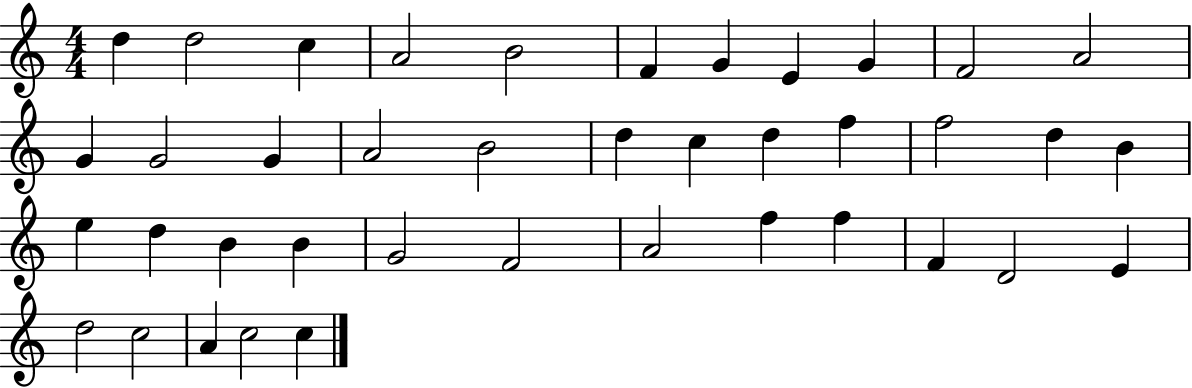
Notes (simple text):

D5/q D5/h C5/q A4/h B4/h F4/q G4/q E4/q G4/q F4/h A4/h G4/q G4/h G4/q A4/h B4/h D5/q C5/q D5/q F5/q F5/h D5/q B4/q E5/q D5/q B4/q B4/q G4/h F4/h A4/h F5/q F5/q F4/q D4/h E4/q D5/h C5/h A4/q C5/h C5/q